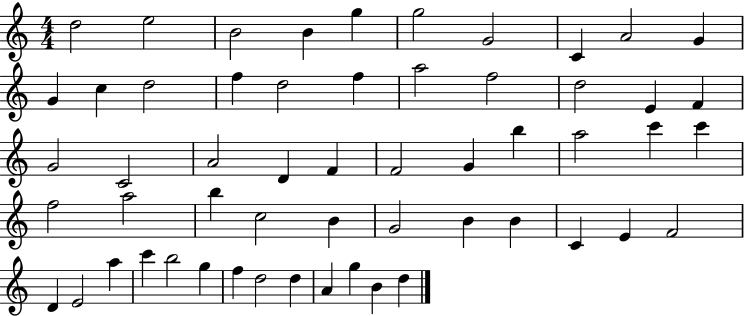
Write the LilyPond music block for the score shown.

{
  \clef treble
  \numericTimeSignature
  \time 4/4
  \key c \major
  d''2 e''2 | b'2 b'4 g''4 | g''2 g'2 | c'4 a'2 g'4 | \break g'4 c''4 d''2 | f''4 d''2 f''4 | a''2 f''2 | d''2 e'4 f'4 | \break g'2 c'2 | a'2 d'4 f'4 | f'2 g'4 b''4 | a''2 c'''4 c'''4 | \break f''2 a''2 | b''4 c''2 b'4 | g'2 b'4 b'4 | c'4 e'4 f'2 | \break d'4 e'2 a''4 | c'''4 b''2 g''4 | f''4 d''2 d''4 | a'4 g''4 b'4 d''4 | \break \bar "|."
}